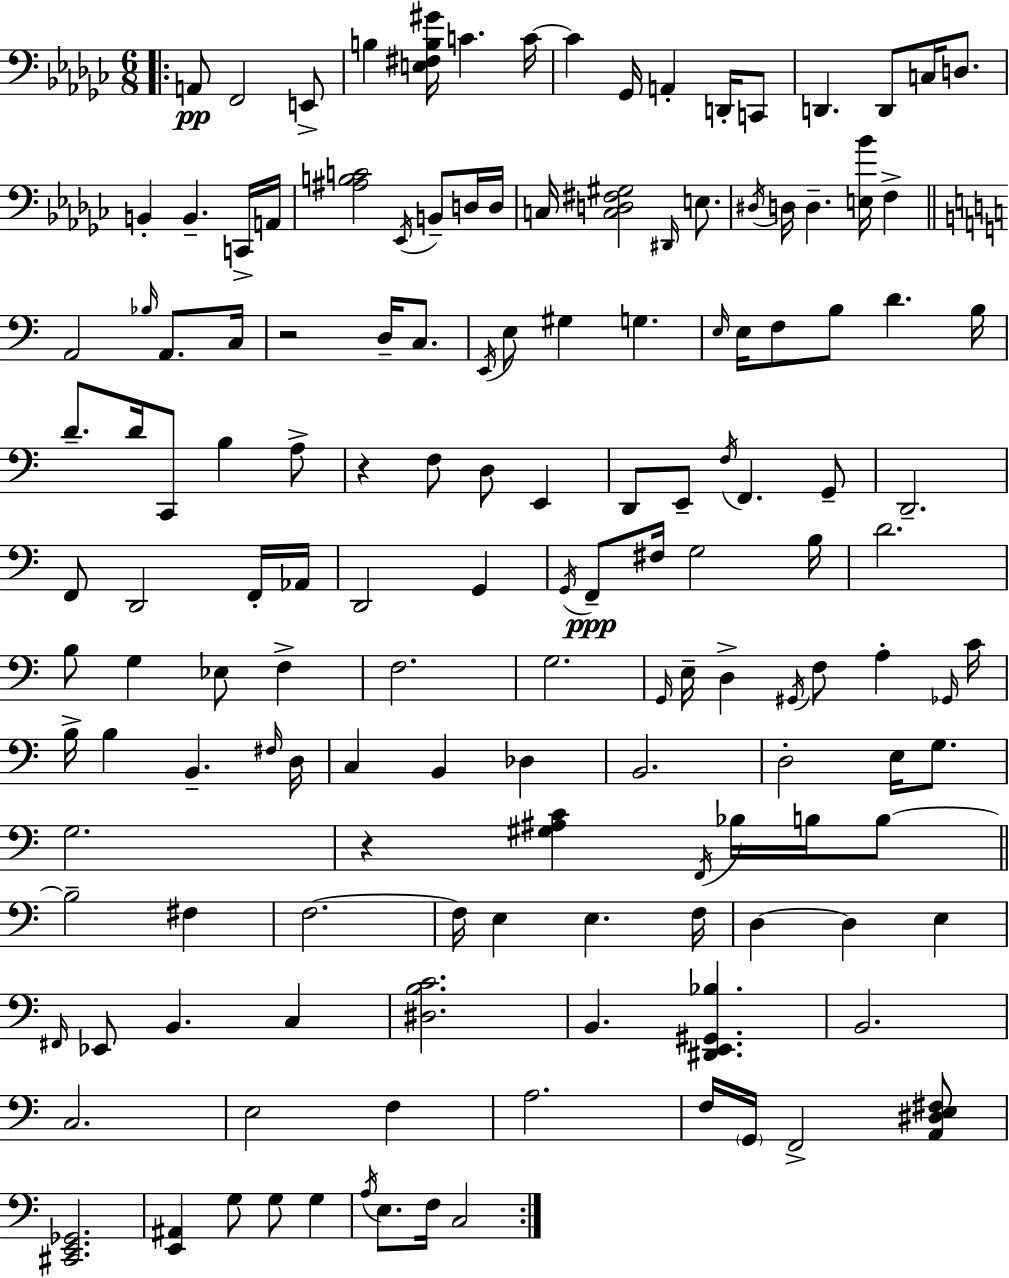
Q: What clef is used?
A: bass